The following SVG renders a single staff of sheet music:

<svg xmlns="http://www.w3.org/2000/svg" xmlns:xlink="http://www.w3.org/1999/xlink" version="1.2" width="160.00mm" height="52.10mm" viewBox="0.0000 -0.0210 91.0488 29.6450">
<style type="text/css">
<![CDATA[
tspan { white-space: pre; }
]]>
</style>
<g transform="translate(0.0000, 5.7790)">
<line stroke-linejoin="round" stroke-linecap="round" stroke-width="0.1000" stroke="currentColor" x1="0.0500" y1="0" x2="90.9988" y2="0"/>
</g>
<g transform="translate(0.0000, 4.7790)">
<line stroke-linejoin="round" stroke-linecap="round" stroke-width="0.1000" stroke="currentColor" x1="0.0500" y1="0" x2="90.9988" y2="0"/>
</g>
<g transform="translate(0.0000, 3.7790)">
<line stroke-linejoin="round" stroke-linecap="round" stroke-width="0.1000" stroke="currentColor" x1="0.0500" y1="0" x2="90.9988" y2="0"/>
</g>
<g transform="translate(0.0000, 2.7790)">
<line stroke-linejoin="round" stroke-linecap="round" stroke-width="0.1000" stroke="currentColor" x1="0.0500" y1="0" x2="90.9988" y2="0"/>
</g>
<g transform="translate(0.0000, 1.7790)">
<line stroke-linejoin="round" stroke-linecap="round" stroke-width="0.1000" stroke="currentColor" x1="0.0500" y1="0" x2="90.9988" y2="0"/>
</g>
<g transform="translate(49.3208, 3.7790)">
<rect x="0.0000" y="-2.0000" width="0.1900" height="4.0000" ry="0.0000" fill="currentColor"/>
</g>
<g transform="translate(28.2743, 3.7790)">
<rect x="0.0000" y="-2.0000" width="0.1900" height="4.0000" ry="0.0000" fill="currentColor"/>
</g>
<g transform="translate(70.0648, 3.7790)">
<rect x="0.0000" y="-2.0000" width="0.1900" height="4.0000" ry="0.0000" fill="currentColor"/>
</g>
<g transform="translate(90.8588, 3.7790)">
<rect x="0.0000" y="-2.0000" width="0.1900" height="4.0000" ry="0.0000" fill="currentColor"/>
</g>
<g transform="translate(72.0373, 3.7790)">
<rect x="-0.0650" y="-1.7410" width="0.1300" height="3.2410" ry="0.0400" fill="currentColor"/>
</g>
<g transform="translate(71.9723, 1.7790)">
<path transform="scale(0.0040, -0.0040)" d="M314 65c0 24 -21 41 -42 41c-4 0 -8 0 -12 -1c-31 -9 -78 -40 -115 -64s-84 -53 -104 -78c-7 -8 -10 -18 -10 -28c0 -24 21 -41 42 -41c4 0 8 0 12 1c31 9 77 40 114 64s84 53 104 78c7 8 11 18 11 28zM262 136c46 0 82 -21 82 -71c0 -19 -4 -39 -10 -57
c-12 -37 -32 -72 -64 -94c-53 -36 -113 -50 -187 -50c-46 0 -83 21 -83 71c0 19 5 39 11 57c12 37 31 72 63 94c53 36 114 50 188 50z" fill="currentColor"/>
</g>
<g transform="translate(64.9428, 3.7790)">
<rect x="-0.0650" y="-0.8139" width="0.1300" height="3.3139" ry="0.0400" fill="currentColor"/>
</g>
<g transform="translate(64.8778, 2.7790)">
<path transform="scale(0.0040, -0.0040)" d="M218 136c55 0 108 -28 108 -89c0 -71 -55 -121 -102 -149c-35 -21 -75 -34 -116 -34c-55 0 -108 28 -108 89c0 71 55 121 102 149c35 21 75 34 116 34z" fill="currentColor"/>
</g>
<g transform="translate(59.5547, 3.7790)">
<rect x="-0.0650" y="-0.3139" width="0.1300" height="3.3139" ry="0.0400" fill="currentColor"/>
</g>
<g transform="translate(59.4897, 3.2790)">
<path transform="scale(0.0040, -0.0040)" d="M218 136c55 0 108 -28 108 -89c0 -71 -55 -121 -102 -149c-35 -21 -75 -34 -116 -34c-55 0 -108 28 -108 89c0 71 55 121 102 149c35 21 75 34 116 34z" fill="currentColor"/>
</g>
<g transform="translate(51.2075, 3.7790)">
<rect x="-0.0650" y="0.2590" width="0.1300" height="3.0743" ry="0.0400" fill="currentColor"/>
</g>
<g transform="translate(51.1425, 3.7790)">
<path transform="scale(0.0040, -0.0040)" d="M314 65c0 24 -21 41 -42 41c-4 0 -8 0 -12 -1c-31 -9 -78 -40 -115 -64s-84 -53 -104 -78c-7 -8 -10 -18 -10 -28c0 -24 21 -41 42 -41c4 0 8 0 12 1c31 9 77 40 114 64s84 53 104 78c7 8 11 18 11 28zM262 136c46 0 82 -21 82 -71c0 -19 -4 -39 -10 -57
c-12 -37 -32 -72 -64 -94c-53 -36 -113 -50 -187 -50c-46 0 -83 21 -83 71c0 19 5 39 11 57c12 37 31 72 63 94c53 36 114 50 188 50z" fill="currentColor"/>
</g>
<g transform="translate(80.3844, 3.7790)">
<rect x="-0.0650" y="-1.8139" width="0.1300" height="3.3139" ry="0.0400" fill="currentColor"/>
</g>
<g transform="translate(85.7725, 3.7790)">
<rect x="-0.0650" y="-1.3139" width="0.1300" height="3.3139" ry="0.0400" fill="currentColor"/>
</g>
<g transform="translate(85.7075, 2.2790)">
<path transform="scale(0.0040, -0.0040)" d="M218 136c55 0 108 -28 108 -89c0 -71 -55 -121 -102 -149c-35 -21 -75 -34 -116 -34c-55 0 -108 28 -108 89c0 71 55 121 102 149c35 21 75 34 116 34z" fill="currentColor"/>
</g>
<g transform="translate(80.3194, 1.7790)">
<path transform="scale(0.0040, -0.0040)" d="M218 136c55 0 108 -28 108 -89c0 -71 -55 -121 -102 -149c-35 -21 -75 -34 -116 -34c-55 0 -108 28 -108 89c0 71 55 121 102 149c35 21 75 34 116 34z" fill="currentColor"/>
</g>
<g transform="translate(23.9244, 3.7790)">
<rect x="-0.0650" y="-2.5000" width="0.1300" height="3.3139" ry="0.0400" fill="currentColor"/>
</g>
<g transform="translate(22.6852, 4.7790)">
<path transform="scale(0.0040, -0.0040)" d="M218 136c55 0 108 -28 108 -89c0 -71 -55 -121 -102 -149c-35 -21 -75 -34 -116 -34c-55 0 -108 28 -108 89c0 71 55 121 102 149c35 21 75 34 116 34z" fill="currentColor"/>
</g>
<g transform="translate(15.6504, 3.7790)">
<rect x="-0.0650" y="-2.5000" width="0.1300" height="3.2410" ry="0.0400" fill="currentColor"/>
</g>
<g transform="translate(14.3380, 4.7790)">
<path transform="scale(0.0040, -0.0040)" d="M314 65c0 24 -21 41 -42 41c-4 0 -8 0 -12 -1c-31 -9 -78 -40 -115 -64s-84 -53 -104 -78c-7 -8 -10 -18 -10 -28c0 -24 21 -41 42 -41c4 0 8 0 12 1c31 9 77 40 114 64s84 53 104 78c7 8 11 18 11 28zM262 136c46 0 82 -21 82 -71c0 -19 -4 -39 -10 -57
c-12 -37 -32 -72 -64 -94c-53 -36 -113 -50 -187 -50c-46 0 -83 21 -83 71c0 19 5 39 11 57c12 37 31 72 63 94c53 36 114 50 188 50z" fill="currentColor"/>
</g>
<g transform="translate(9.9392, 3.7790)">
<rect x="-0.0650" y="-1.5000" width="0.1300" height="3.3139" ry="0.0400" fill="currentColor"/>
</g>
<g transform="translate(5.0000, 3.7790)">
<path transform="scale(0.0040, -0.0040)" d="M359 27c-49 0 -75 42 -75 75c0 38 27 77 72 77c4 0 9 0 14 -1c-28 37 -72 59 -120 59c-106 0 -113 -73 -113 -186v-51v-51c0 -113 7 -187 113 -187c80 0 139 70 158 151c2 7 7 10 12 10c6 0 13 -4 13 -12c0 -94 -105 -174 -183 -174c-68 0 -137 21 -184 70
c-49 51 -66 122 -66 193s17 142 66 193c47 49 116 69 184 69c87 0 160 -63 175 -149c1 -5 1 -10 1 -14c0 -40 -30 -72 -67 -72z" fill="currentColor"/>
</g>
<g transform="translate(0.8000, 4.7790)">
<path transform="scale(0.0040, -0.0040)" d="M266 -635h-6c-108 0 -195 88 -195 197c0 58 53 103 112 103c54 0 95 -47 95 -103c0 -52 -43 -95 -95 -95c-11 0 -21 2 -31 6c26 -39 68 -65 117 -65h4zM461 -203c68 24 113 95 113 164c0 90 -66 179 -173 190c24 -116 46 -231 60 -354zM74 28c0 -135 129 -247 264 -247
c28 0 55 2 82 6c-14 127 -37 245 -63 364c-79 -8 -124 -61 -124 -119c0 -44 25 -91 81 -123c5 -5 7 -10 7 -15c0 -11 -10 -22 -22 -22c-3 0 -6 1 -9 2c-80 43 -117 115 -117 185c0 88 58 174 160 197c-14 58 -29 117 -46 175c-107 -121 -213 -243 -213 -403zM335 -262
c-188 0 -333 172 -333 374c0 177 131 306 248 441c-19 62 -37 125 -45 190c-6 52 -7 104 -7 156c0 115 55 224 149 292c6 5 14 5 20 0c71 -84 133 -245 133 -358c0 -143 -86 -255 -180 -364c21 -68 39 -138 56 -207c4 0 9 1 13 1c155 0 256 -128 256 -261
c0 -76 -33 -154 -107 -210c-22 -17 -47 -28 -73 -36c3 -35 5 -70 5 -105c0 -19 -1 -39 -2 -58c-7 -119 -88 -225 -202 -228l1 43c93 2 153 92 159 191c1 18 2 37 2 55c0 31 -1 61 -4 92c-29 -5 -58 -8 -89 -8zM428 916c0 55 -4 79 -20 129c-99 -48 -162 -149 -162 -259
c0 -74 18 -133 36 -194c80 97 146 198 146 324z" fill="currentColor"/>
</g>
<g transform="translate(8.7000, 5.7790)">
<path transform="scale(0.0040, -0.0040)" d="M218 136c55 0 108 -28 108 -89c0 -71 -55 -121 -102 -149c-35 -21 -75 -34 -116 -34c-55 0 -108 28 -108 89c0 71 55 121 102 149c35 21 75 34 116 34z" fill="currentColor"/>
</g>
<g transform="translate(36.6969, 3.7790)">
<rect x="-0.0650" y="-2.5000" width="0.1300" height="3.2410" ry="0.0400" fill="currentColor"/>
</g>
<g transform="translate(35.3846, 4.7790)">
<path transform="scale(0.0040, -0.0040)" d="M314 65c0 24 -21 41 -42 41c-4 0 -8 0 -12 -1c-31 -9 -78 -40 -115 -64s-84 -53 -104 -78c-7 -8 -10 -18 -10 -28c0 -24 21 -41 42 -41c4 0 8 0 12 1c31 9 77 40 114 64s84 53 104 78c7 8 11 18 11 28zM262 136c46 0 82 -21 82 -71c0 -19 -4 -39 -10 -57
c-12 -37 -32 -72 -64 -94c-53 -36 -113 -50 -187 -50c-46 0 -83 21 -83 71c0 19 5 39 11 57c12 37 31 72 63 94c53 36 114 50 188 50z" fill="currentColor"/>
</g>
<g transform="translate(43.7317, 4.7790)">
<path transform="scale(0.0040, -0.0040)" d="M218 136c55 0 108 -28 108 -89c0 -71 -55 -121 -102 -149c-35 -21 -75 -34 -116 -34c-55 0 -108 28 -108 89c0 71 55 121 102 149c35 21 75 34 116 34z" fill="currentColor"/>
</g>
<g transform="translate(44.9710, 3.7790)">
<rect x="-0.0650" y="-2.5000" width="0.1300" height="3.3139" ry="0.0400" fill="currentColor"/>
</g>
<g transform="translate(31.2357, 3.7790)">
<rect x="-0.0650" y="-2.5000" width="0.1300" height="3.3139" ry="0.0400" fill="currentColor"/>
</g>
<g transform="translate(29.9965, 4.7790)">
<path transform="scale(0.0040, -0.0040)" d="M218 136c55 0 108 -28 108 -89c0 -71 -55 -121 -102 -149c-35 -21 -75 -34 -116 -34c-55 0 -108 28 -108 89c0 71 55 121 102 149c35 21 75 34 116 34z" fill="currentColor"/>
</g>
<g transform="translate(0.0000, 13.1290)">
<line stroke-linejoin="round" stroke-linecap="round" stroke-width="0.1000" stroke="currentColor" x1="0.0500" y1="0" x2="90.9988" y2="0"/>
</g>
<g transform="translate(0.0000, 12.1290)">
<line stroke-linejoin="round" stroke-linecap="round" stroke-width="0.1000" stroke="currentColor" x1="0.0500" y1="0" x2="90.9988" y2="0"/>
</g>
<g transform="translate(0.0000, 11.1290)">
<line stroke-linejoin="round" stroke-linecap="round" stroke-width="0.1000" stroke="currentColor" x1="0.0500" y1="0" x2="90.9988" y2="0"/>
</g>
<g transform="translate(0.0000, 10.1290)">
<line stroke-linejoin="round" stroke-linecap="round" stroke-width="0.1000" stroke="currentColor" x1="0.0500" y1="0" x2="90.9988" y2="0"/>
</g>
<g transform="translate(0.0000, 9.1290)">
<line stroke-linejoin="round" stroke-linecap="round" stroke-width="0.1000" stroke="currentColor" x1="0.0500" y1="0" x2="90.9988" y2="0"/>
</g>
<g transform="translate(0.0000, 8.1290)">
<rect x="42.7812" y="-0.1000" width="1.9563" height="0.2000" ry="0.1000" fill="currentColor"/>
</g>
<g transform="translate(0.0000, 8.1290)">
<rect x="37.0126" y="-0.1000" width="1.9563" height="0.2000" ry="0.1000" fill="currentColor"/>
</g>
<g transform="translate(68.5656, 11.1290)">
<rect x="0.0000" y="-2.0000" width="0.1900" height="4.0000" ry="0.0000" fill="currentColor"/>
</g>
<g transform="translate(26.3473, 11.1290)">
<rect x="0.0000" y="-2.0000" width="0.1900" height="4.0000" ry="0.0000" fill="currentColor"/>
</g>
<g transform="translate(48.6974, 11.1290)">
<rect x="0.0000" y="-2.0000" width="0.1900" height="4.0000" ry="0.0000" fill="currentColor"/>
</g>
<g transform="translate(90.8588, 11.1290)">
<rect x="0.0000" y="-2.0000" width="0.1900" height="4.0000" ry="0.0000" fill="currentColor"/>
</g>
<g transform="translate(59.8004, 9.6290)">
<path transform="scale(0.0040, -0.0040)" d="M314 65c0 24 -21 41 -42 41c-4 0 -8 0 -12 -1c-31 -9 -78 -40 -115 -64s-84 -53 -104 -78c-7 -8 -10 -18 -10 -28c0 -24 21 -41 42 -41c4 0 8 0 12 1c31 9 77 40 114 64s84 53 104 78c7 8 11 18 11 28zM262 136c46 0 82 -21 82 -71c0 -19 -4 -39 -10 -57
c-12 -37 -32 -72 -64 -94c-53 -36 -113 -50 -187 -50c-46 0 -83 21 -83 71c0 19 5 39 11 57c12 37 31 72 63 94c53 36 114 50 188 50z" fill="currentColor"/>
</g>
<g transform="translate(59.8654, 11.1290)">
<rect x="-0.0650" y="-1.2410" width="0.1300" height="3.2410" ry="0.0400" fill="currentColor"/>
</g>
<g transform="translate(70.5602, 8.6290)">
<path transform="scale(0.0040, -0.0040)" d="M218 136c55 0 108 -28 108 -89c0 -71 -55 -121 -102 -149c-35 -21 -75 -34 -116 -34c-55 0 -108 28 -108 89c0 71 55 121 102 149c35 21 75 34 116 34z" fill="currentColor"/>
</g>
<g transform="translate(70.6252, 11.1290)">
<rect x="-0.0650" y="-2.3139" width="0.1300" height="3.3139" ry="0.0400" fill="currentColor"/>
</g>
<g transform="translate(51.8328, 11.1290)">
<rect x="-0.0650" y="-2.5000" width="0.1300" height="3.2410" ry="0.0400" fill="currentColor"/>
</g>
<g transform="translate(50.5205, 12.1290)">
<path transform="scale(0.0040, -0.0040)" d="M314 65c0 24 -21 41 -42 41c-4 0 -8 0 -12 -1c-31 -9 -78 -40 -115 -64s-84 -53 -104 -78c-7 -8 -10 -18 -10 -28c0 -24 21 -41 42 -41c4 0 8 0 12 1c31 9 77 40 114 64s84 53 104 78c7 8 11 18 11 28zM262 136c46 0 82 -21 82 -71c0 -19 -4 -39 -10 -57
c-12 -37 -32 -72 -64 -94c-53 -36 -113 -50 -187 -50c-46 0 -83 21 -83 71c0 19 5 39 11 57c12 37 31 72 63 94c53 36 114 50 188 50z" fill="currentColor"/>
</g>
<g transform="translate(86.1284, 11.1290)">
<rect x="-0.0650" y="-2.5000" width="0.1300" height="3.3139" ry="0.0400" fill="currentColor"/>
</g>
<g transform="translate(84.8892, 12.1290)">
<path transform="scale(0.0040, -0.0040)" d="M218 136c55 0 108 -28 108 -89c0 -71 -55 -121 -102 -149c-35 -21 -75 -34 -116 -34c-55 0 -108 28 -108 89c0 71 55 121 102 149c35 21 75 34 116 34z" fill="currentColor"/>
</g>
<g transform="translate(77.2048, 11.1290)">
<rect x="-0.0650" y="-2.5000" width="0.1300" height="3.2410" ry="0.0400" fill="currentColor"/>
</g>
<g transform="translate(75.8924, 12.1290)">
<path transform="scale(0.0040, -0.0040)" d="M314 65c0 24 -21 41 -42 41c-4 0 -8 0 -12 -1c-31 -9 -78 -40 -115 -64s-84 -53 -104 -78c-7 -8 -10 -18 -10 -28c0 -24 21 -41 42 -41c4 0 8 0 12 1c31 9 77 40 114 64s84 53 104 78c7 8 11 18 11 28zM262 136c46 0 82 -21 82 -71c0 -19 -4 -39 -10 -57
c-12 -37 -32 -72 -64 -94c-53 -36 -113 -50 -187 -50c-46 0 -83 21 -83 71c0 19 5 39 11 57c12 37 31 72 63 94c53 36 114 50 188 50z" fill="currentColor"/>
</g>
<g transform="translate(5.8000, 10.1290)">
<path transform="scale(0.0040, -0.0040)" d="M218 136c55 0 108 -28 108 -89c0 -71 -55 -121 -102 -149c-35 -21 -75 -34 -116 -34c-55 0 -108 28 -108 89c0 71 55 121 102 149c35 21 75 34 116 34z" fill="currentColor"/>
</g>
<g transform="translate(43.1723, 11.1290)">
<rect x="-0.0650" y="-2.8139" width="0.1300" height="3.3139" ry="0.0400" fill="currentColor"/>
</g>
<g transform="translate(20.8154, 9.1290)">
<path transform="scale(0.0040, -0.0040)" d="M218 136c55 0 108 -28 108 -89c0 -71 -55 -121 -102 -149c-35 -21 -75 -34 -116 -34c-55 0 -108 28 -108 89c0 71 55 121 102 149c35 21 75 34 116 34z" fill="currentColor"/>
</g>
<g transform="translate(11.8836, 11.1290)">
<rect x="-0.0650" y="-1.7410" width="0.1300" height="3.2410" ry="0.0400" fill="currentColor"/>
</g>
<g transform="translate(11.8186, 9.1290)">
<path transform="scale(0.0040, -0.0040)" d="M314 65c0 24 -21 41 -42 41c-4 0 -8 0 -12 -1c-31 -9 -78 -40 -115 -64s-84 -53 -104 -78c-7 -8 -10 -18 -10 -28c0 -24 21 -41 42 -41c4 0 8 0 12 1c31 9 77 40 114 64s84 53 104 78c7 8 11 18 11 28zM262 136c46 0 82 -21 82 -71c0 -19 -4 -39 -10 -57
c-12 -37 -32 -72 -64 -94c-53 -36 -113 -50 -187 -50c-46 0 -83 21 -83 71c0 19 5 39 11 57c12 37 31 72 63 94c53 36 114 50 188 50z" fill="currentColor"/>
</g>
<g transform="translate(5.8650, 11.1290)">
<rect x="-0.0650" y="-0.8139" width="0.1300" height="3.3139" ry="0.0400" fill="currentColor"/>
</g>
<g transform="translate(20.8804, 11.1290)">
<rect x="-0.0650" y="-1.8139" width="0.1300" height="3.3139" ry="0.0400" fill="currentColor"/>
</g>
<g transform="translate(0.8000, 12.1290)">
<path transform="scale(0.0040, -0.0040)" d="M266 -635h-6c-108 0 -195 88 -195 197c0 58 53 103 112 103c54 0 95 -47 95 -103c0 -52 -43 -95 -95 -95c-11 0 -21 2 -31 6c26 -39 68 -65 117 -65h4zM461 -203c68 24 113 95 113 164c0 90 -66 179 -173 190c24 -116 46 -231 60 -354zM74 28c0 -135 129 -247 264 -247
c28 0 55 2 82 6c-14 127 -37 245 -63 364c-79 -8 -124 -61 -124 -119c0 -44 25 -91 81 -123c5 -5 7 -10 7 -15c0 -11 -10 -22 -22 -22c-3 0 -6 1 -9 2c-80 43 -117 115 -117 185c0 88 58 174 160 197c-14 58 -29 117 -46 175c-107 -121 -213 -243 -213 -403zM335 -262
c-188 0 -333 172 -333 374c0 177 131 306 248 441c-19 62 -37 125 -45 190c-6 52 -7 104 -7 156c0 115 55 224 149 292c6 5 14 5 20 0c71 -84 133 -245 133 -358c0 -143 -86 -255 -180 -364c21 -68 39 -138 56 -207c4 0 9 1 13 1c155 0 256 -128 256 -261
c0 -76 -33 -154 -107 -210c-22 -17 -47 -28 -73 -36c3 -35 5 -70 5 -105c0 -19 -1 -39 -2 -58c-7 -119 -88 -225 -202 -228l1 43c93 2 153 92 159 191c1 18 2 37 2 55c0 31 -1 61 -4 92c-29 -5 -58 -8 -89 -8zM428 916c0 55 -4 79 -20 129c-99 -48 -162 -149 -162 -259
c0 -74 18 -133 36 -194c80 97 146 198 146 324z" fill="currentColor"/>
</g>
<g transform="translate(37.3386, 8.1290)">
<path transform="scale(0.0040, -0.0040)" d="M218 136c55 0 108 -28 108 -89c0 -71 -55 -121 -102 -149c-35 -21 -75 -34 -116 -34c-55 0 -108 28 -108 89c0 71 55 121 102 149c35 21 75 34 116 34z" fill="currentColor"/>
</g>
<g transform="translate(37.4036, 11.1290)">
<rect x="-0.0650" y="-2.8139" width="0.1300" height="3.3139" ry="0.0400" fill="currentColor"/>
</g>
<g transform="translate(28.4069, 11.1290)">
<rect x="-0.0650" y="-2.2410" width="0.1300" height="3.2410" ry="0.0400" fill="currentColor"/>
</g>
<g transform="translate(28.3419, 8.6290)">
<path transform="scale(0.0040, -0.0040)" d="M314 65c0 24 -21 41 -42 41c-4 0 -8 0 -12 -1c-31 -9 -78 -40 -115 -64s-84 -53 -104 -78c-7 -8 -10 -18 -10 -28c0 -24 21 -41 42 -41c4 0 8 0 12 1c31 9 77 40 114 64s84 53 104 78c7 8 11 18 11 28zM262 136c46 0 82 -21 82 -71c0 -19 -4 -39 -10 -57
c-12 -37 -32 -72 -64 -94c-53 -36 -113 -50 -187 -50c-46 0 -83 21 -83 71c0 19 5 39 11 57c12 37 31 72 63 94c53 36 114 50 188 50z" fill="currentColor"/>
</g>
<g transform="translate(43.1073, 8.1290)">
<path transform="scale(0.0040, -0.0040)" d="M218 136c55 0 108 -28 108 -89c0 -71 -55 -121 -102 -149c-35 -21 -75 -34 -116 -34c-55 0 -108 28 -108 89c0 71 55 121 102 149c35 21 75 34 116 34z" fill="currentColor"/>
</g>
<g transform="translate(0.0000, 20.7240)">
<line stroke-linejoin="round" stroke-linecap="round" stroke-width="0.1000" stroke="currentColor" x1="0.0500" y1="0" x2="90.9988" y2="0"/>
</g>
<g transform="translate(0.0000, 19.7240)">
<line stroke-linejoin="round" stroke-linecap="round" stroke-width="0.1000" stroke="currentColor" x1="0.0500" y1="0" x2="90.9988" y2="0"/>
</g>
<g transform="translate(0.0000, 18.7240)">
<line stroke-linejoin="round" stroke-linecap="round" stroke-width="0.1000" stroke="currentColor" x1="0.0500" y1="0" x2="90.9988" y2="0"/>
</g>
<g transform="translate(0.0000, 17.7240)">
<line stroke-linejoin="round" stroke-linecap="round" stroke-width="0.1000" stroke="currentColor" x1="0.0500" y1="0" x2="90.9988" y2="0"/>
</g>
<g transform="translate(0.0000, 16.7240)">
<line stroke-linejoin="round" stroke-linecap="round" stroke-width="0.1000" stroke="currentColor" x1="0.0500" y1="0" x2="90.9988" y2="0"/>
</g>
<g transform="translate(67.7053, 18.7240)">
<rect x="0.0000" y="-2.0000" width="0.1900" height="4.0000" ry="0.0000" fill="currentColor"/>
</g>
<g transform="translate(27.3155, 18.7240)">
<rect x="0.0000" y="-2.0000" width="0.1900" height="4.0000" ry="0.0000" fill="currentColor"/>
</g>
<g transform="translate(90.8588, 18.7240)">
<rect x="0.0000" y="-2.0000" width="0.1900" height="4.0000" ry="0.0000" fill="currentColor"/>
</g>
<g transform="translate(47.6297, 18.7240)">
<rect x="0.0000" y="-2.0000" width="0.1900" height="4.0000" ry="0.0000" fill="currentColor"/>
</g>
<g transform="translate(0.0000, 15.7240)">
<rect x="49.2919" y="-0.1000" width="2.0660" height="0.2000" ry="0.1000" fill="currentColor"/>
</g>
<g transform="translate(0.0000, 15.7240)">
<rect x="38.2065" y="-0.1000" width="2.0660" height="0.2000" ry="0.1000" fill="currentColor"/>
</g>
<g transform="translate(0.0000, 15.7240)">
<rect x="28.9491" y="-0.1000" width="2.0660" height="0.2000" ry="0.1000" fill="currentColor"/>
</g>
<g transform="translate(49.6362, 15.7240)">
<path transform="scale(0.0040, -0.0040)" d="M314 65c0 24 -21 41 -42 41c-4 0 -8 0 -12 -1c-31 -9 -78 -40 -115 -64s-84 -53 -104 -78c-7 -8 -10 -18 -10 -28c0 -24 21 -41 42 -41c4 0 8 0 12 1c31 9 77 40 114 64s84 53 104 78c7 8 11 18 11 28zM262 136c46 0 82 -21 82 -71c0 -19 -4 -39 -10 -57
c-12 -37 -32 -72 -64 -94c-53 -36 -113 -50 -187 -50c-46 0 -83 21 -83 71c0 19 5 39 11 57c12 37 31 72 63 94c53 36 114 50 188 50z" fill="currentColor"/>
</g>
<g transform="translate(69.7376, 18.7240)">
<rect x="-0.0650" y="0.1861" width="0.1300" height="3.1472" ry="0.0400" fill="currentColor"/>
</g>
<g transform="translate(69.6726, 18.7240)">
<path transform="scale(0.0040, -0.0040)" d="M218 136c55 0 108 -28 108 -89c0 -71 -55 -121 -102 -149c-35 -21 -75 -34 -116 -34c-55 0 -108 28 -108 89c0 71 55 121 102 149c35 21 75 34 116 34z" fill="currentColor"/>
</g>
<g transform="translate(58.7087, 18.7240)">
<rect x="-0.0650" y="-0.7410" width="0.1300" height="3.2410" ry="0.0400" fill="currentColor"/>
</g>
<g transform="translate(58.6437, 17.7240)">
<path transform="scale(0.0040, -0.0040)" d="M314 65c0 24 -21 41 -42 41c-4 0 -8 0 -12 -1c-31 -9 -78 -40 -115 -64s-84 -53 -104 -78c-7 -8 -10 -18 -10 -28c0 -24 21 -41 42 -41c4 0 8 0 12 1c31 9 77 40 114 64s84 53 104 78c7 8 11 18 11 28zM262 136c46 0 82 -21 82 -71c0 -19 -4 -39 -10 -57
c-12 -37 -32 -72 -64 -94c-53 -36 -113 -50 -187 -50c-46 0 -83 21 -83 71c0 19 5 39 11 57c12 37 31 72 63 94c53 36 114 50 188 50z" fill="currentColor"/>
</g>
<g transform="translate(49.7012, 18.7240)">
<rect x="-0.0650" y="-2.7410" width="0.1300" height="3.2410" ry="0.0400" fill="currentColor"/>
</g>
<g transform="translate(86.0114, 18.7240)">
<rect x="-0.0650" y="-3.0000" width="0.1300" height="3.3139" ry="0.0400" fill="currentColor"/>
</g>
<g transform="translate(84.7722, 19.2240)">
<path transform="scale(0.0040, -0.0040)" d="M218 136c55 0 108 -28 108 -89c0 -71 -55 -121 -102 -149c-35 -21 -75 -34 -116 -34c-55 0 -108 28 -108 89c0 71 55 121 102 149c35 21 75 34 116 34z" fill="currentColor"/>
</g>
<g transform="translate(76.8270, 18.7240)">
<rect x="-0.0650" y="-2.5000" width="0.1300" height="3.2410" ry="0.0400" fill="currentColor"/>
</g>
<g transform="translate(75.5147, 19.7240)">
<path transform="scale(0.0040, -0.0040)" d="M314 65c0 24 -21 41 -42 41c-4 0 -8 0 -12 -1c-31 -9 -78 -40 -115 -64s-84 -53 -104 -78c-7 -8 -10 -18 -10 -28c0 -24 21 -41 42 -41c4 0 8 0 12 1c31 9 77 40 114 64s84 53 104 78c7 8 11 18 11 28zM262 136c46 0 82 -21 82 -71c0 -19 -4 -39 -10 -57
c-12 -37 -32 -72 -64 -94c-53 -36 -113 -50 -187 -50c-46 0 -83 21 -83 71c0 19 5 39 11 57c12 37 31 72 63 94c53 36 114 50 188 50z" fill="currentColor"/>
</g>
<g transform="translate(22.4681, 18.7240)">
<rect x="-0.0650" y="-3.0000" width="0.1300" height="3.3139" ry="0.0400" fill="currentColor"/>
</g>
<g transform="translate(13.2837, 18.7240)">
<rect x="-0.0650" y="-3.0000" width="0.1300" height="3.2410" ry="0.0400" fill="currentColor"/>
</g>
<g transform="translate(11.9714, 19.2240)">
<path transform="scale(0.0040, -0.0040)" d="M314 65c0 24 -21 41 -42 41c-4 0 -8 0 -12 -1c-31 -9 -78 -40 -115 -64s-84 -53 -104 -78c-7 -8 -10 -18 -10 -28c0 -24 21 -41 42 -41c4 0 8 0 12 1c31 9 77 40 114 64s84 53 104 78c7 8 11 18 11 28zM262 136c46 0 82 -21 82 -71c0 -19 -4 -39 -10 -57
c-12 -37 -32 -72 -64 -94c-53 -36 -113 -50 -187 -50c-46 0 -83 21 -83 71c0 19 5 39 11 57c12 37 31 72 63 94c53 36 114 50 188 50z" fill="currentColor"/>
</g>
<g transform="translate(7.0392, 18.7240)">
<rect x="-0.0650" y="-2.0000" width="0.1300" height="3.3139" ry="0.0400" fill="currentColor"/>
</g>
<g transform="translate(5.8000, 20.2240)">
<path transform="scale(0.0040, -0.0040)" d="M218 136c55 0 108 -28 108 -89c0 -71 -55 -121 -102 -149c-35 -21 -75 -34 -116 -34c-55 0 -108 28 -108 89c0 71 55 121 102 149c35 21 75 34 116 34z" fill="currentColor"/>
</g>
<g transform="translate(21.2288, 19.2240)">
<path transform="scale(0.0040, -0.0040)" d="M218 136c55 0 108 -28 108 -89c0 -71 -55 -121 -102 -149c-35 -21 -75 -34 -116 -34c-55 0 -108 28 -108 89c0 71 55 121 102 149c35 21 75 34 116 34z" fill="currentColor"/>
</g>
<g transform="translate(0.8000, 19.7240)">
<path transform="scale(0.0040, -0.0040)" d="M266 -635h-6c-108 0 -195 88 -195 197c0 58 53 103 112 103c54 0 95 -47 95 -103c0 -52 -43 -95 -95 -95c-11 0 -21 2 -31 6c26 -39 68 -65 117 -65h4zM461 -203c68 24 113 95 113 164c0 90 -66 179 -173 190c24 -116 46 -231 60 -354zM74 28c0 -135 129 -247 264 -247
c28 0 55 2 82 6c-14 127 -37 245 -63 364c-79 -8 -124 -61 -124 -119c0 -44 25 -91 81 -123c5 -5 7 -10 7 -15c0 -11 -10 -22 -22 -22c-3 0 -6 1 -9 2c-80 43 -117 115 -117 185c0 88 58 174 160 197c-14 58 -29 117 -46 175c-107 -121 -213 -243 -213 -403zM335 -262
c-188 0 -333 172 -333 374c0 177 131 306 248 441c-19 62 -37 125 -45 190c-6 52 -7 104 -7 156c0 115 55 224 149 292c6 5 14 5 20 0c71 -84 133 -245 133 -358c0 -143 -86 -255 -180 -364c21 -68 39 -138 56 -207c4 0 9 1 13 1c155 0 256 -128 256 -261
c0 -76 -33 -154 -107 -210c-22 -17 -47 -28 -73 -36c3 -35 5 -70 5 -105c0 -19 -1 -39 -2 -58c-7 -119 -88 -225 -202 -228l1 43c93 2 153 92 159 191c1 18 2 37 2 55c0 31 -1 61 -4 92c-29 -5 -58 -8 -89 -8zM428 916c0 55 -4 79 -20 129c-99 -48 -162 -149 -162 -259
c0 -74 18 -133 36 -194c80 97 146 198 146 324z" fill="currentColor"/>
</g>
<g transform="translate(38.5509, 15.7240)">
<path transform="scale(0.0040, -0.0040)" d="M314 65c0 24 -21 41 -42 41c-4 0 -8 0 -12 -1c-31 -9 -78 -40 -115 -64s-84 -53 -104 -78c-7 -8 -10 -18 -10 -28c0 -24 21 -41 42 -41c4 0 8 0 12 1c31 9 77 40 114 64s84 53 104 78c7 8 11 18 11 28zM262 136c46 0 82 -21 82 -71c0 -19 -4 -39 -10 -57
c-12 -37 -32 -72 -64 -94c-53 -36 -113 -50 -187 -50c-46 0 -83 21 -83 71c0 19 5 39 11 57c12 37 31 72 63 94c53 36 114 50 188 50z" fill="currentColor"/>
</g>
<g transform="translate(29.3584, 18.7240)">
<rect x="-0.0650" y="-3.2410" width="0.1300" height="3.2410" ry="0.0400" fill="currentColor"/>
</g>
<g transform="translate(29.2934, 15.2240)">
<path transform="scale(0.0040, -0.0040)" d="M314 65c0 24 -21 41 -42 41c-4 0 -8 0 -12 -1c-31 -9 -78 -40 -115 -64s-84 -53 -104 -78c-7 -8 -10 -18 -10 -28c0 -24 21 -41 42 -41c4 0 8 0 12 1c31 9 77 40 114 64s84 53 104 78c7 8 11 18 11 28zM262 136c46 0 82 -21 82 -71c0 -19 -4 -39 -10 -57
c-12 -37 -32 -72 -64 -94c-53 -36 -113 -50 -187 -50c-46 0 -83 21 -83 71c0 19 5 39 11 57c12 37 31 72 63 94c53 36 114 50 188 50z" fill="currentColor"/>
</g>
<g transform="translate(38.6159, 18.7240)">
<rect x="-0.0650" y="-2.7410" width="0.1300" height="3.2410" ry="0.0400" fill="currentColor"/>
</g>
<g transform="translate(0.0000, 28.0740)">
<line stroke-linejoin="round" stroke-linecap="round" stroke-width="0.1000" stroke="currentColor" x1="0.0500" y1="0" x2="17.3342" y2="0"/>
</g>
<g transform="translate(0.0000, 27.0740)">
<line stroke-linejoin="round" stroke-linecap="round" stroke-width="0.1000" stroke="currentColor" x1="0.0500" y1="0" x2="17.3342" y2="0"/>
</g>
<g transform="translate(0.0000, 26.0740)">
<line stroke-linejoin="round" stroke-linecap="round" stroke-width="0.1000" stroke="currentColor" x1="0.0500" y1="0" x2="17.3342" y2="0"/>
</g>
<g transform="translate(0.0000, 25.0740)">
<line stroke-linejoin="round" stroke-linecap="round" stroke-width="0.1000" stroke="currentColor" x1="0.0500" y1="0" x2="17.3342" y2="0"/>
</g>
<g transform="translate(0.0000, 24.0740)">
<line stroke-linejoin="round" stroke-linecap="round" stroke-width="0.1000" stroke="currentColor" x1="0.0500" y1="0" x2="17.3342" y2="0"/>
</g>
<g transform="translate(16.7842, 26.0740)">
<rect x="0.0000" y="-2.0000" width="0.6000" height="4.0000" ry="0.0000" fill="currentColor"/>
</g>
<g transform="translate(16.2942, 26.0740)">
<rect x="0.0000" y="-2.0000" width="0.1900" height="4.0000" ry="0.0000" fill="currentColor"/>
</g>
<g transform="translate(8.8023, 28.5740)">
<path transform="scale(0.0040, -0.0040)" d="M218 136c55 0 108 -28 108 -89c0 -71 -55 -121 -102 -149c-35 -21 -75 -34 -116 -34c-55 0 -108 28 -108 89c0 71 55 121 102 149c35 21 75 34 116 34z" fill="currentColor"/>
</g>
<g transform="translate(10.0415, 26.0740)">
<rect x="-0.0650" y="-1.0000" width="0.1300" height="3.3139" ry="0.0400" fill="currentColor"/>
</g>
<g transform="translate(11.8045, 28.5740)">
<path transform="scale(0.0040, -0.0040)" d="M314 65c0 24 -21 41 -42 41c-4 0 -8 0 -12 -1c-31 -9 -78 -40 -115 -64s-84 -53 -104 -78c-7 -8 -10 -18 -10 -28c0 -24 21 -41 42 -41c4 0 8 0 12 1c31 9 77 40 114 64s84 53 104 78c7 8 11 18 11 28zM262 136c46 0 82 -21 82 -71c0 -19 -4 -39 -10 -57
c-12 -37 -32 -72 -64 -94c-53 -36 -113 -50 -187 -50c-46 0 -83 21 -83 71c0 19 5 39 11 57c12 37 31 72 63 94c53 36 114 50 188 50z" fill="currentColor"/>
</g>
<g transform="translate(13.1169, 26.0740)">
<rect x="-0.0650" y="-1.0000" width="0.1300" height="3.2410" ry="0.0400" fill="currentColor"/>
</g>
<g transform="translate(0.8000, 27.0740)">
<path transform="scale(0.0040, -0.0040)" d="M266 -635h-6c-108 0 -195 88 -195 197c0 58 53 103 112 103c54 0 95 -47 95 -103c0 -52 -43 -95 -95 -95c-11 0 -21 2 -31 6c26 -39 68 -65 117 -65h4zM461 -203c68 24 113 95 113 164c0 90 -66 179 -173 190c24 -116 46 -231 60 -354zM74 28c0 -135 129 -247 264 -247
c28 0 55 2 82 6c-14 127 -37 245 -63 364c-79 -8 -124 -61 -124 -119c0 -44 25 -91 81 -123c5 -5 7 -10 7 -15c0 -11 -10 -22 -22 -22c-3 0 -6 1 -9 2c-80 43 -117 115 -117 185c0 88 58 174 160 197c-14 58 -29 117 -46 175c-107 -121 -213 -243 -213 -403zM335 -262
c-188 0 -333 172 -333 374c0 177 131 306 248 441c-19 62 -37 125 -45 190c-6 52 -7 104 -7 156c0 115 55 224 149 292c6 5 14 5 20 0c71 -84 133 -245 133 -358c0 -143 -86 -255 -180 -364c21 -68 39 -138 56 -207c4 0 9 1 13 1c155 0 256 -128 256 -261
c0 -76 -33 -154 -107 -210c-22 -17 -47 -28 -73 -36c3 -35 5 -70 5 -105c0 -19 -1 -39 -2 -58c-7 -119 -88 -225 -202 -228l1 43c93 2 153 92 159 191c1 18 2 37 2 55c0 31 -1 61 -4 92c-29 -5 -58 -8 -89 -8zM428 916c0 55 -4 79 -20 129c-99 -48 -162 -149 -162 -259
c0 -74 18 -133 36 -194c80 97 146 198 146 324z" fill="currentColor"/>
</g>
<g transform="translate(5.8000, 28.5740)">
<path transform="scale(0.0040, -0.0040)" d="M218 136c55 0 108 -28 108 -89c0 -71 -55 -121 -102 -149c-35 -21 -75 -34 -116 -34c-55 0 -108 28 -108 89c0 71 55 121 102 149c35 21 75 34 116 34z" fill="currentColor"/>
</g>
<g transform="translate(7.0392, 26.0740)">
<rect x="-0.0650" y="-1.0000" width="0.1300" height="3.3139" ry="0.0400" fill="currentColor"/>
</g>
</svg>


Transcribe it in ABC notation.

X:1
T:
M:C
L:1/8
K:C
E2 G4 G2 | G2 G4 G2 | B4 c2 d2 | f4 f2 e2 |
d2 f4 f2 | g4 a2 a2 | G4 e4 | g2 G4 G2 |
F2 A4 A2 | b4 a4 | a4 d4 | B2 G4 A2 |
D2 D2 D4 |]